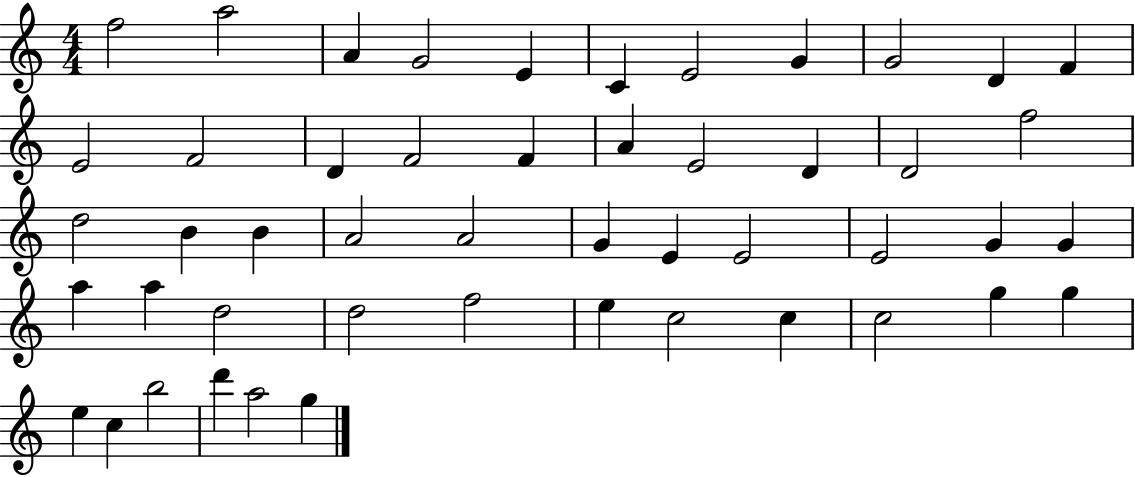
{
  \clef treble
  \numericTimeSignature
  \time 4/4
  \key c \major
  f''2 a''2 | a'4 g'2 e'4 | c'4 e'2 g'4 | g'2 d'4 f'4 | \break e'2 f'2 | d'4 f'2 f'4 | a'4 e'2 d'4 | d'2 f''2 | \break d''2 b'4 b'4 | a'2 a'2 | g'4 e'4 e'2 | e'2 g'4 g'4 | \break a''4 a''4 d''2 | d''2 f''2 | e''4 c''2 c''4 | c''2 g''4 g''4 | \break e''4 c''4 b''2 | d'''4 a''2 g''4 | \bar "|."
}